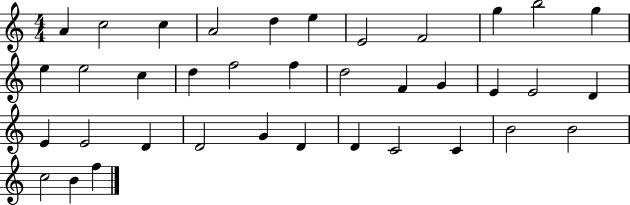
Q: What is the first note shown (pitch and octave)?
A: A4